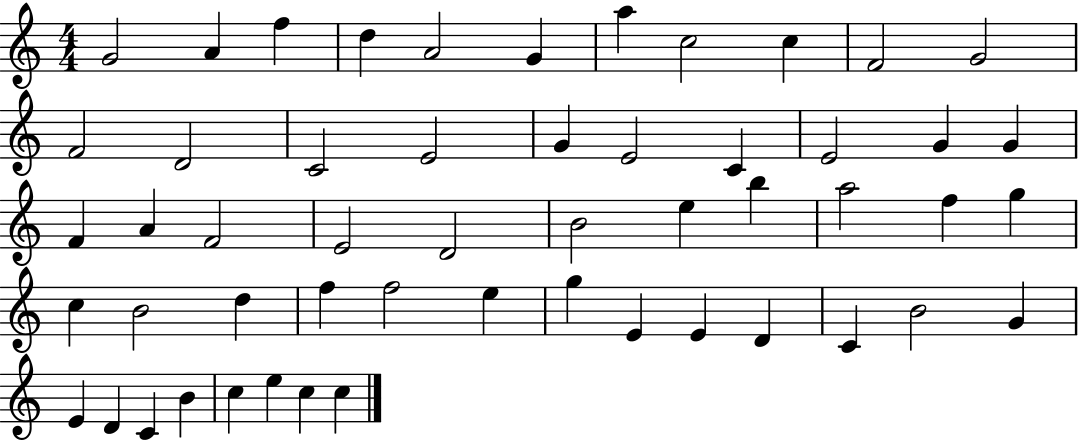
X:1
T:
M:4/4
L:1/8
K:C
G4 A2 f2 | d2 A4 G2 | a2 c4 c2 | F4 G4 |
F4 D4 | C4 E4 | G2 E4 C2 | E4 G2 G2 |
F2 A2 F4 | E4 D4 | B4 e2 b2 | a4 f2 g2 |
c2 B4 d2 | f2 f4 e2 | g2 E2 E2 D2 | C2 B4 G2 |
E2 D2 C2 B2 | c2 e2 c2 c2 |]